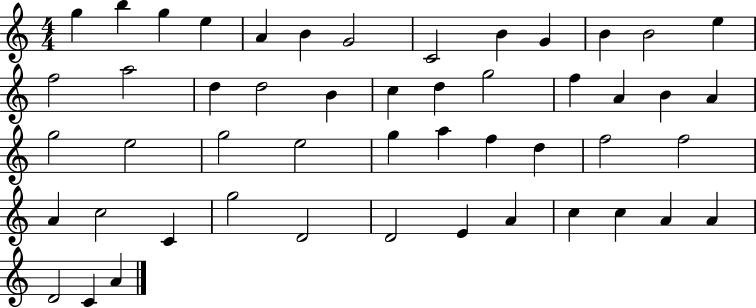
{
  \clef treble
  \numericTimeSignature
  \time 4/4
  \key c \major
  g''4 b''4 g''4 e''4 | a'4 b'4 g'2 | c'2 b'4 g'4 | b'4 b'2 e''4 | \break f''2 a''2 | d''4 d''2 b'4 | c''4 d''4 g''2 | f''4 a'4 b'4 a'4 | \break g''2 e''2 | g''2 e''2 | g''4 a''4 f''4 d''4 | f''2 f''2 | \break a'4 c''2 c'4 | g''2 d'2 | d'2 e'4 a'4 | c''4 c''4 a'4 a'4 | \break d'2 c'4 a'4 | \bar "|."
}